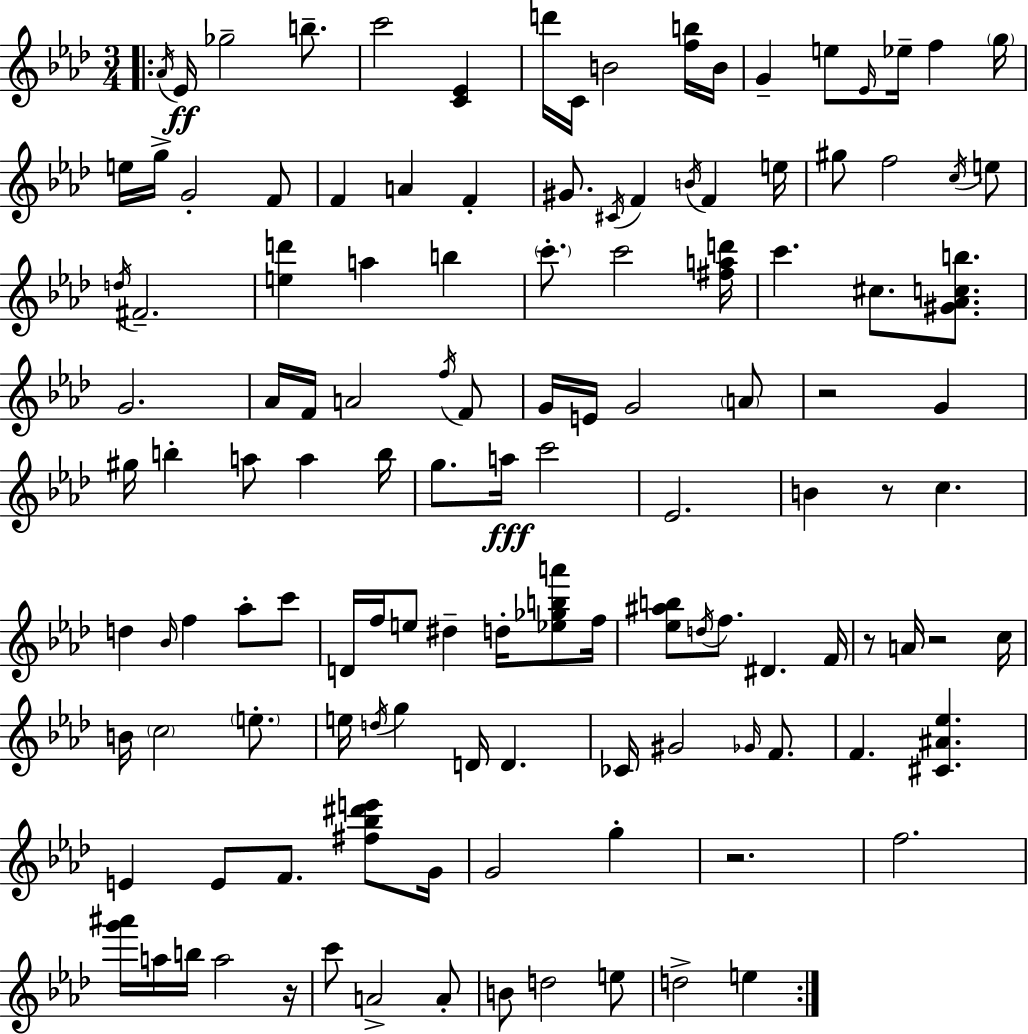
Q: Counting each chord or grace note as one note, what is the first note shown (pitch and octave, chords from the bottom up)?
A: Ab4